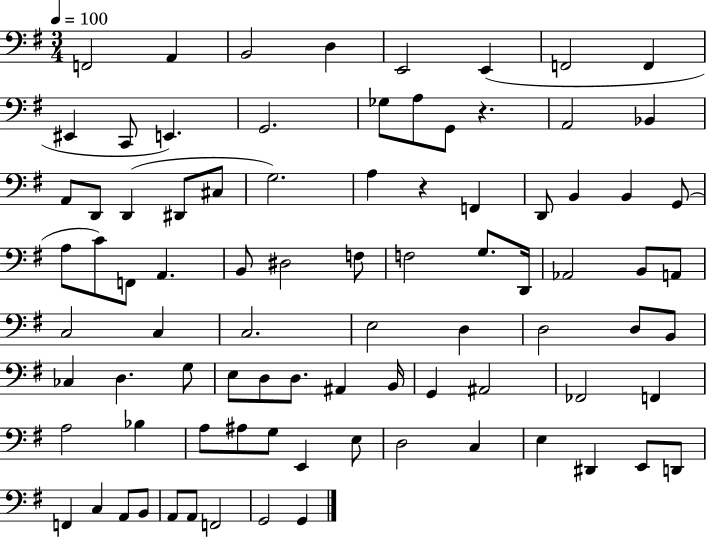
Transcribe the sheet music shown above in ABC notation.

X:1
T:
M:3/4
L:1/8
Q:1/4=100
K:G clef=bass
=F,,4 A,,2 | B,,4 D,2 | E,,4 (E,,2 | =F,,4 =F,,2 |
^E,,2 C,, =E,,3) | G,,6 | _G, A, =G,, z3 | A,,4 _B,,2 |
A,, D,, (D,,2 ^D,, ^C, | G,6) | A,2 z2 =F,,2 | D,, B,,2 B,,2 (G,, |
A, C) =F,, A,,3 | B,, ^D,4 =F, | =F,4 G,3/2 D,,/2 | _A,,4 B,, =A,, |
C,4 C,2 | C,6 | E,4 D,2 | D,4 D, B,, |
_C,2 D,3 G, | E, D, D,3/2 ^A,,2 B,,/2 | G,,2 ^A,,4 | _F,,4 =F,,2 |
A,4 _B,2 | A, ^A, G, E,,2 E, | D,4 C,2 | E,2 ^D,,2 E,, =D,, |
=F,,2 C,2 A,, B,, | A,, A,, =F,,4 | G,,4 G,,2 |]